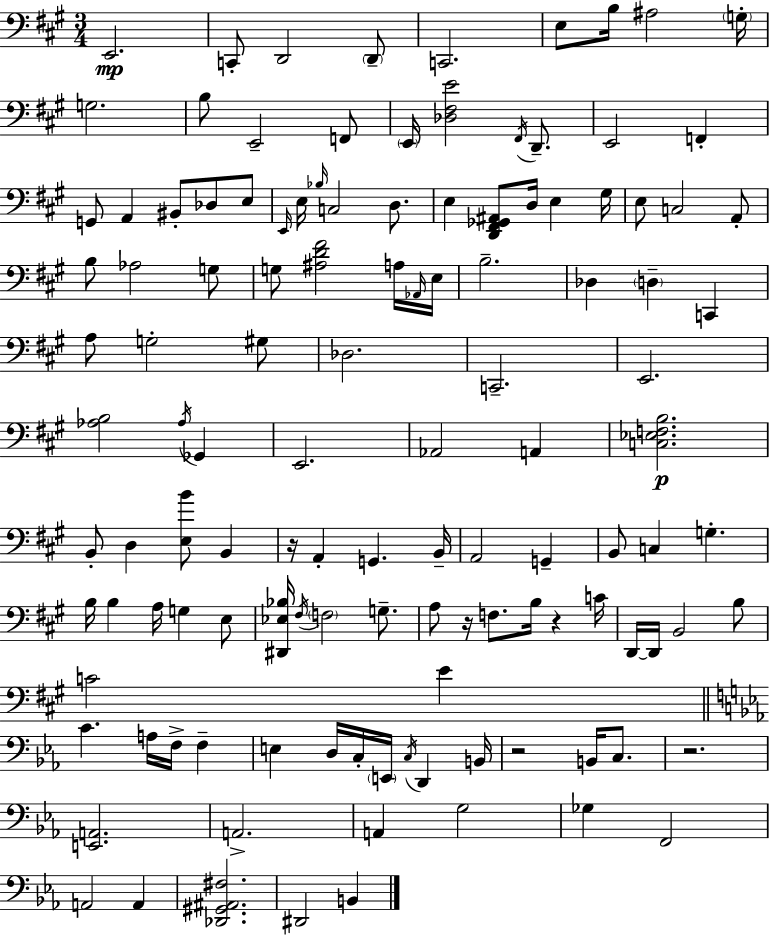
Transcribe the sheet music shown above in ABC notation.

X:1
T:
M:3/4
L:1/8
K:A clef=bass
!mp!E,,6 | .=C,, D,,4 !tenuto!D,, | =C,,6 | E, B,/2 ^A,4 .=G,/2 |
=G,6 | B, !tenuto!E,,4 =F,, | E,,/2 [_D,F,E]4 {/F,,/2} !tenuto!=D,,3/2 | E,,4 .=F,,2 |
=G,, A,,2 .^B,, _D, E, | {E,,/2} E,/2 {_B,/2} =C,4 D,3/2 | E,2 [D,,F,,_G,,^A,,] D,/2 E,2 ^G,/2 | E, =C,4 .A,, |
B, _A,4 =G, | =G, [^A,DF]4 =A,/2 {_A,,/2} E,/2 | !tenuto!B,6 | _D,2 !tenuto!=D,2 =C,,2 |
A, .=G,4 ^G, | _D,6 | !tenuto!=C,,6 | E,,6 |
[_A,B,]4 {/_A,/2} _G,,2 | E,,6 | _A,,4 =A,,2 | !p![=C,_E,=F,B,]6 |
.B,, D,2 [E,B] B,,2 | z/2 .A,,2 =G,,3 !tenuto!B,,/2 | A,,4 !tenuto!=G,,2 | B,, =C,2 .=G,3 |
B,/2 B,2 A,/2 =G,2 E, | [^D,,_E,_B,]/2 {/F,/2} =F,4 !tenuto!=G,3/2 | A, z/2 =F,3/2 B,/2 z2 =C/2 | D,,/2- D,,/2 B,,4 B, |
=C4 E2 ||
K:Eb clef=bass
C3 =A,/2 !accent!F,/2 !tenuto!F,2 | =E,2 D,/2 .C,/2 =E,,/2 {/C,/2} D,,2 =B,,/2 | z4 =B,,/2 C,3/2 | z6 |
[=E,,=A,,]6 | !accent!=A,,6 | =A,,2 G,4 | _G,2 F,,4 |
=A,,4 =A,,2 | [_D,,^G,,^A,,^F,]6 | ^D,,4 =B,,2 |]